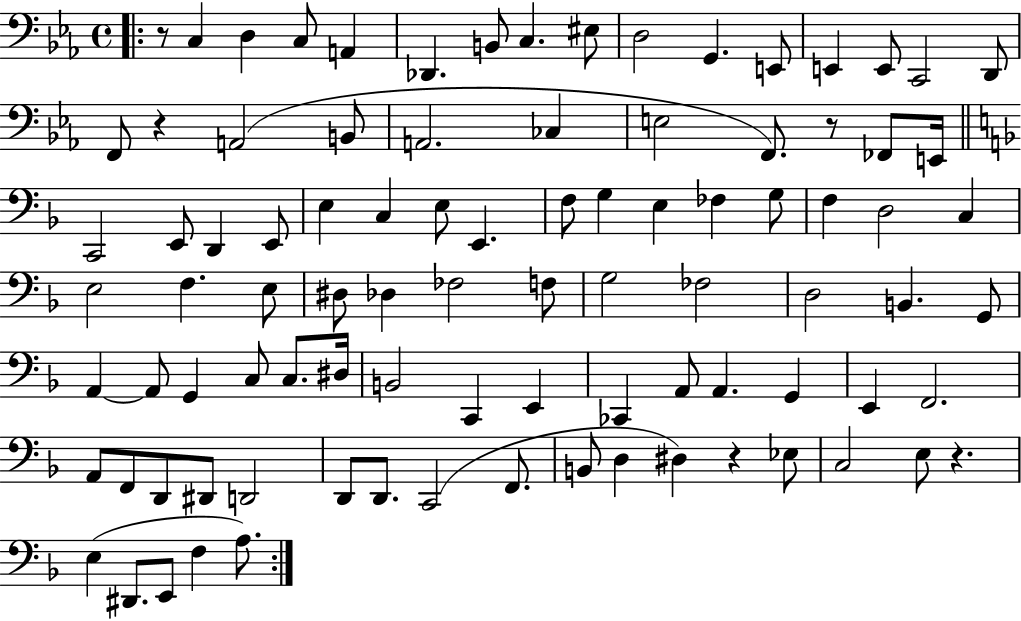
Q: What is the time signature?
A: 4/4